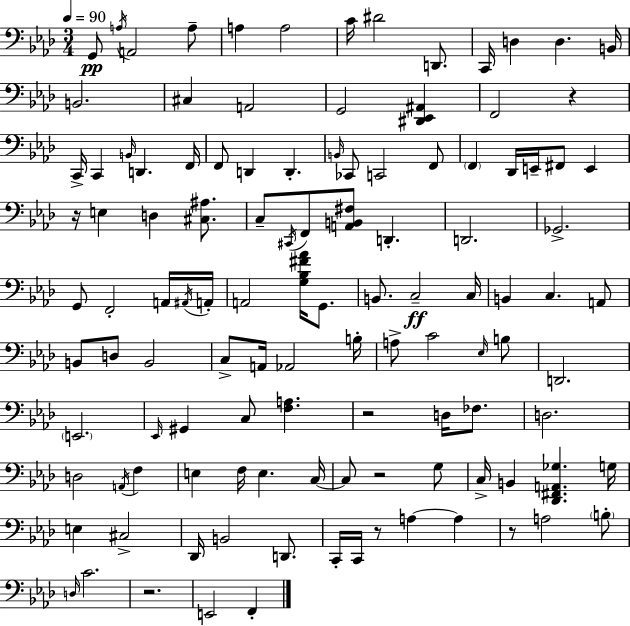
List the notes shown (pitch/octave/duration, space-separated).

G2/e {A3/s} A2/h A3/e A3/q A3/h C4/s D#4/h D2/e. C2/s D3/q D3/q. B2/s B2/h. C#3/q A2/h G2/h [D#2,Eb2,A#2]/q F2/h R/q C2/s C2/q {B2/s} D2/q. F2/s F2/e D2/q D2/q. {B2/s} Cb2/e C2/h F2/e F2/q Db2/s E2/s F#2/e E2/q R/s E3/q D3/q [C#3,A#3]/e. C3/e {C#2/s} F2/e [A2,B2,F#3]/e D2/q. D2/h. Gb2/h. G2/e F2/h A2/s {A#2/s} A2/s A2/h [G3,Bb3,F#4,Ab4]/s G2/e. B2/e. C3/h C3/s B2/q C3/q. A2/e B2/e D3/e B2/h C3/e A2/s Ab2/h B3/s A3/e C4/h {Eb3/s} B3/e D2/h. E2/h. {Eb2/s} G#2/q C3/e [F3,A3]/q. R/h D3/s Fb3/e. D3/h. D3/h {A2/s} F3/q E3/q F3/s E3/q. C3/s C3/e R/h G3/e C3/s B2/q [Db2,F#2,A2,Gb3]/q. G3/s E3/q C#3/h Db2/s B2/h D2/e. C2/s C2/s R/e A3/q A3/q R/e A3/h B3/e {D3/s} C4/h. R/h. E2/h F2/q